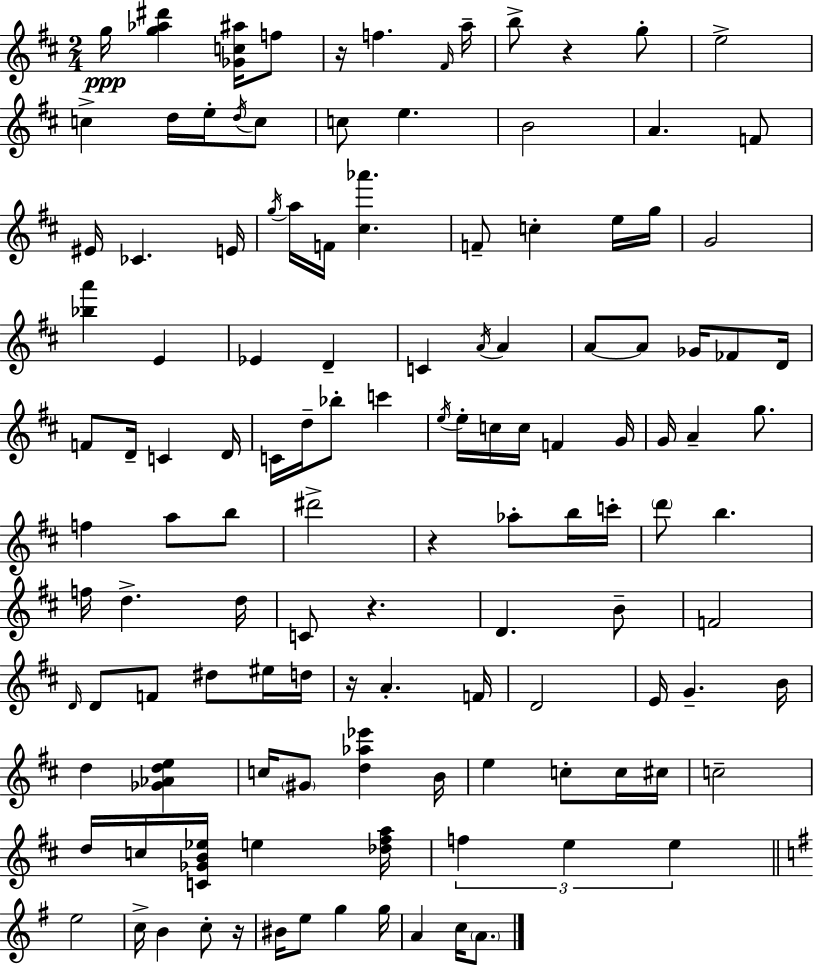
{
  \clef treble
  \numericTimeSignature
  \time 2/4
  \key d \major
  g''16\ppp <g'' aes'' dis'''>4 <ges' c'' ais''>16 f''8 | r16 f''4. \grace { fis'16 } a''16-- | b''8-> r4 g''8-. | e''2-> | \break c''4-> d''16 e''16-. \acciaccatura { d''16 } c''8 | c''8 e''4. | b'2 | a'4. f'8 | \break eis'16 ces'4. e'16 | \acciaccatura { g''16 } a''16 f'16 <cis'' aes'''>4. | f'8-- c''4-. e''16 g''16 | g'2 | \break <bes'' a'''>4 e'4 | ees'4 d'4-- | c'4 \acciaccatura { a'16 } a'4 | a'8~ a'8 ges'16 fes'8 d'16 | \break f'8 d'16-- c'4 d'16 | c'16 d''16-- bes''8-. c'''4 | \acciaccatura { e''16 } e''16-. c''16 c''16 f'4 g'16 | g'16 a'4-- g''8. | \break f''4 a''8 b''8 | dis'''2-> | r4 aes''8-. b''16 c'''16-. | \parenthesize d'''8 b''4. | \break f''16 d''4.-> d''16 | c'8 r4. | d'4. b'8-- | f'2 | \break \grace { d'16 } d'8 f'8 dis''8 eis''16 d''16 | r16 a'4.-. f'16 | d'2 | e'16 g'4.-- b'16 | \break d''4 <ges' aes' d'' e''>4 | c''16 \parenthesize gis'8 <d'' aes'' ees'''>4 b'16 | e''4 c''8-. c''16 cis''16 | c''2-- | \break d''16 c''16 <c' ges' b' ees''>16 e''4 <des'' fis'' a''>16 | \tuplet 3/2 { f''4 e''4 e''4 } | \bar "||" \break \key e \minor e''2 | c''16-> b'4 c''8-. r16 | bis'16 e''8 g''4 g''16 | a'4 c''16 \parenthesize a'8. | \break \bar "|."
}